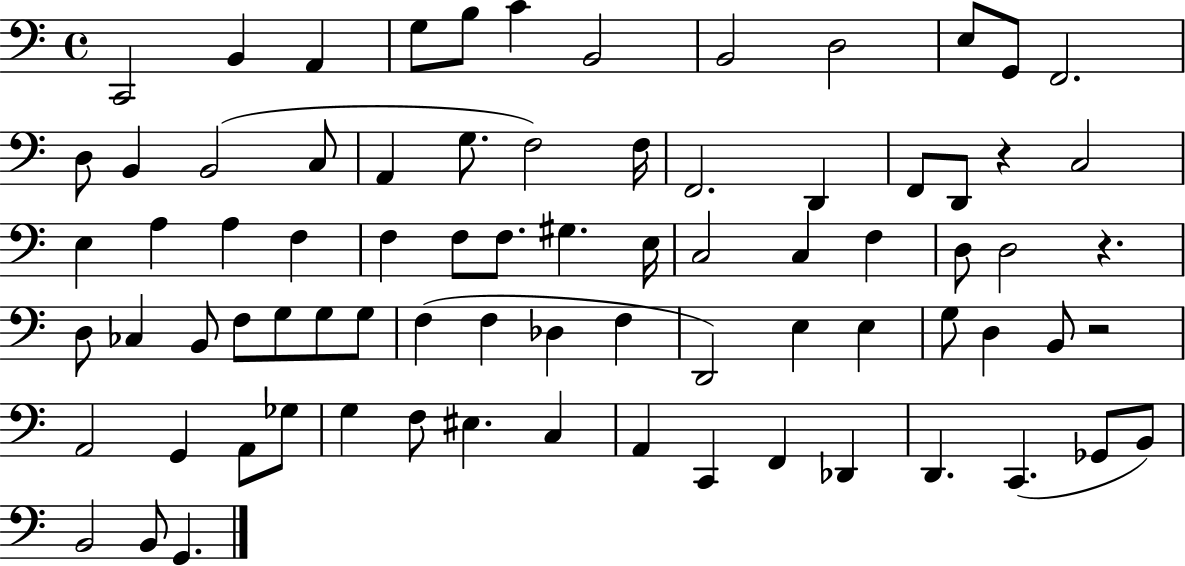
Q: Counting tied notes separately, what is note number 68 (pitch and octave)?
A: Db2